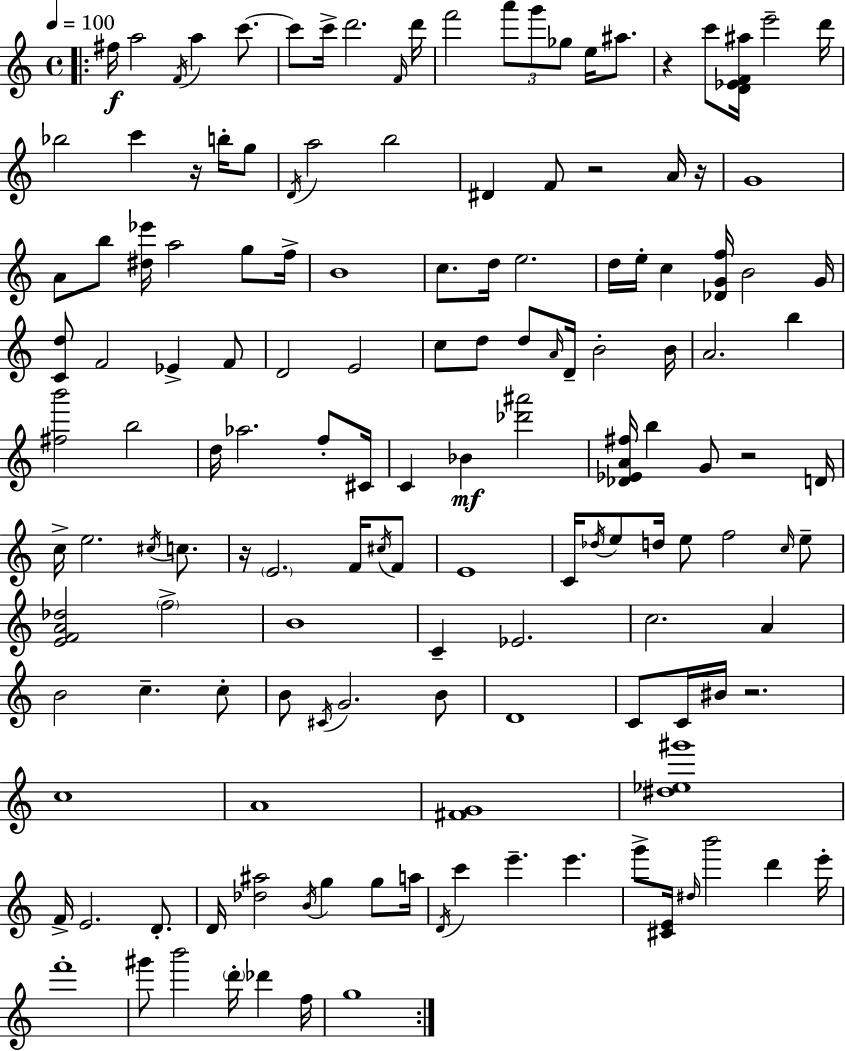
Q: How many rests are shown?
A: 7